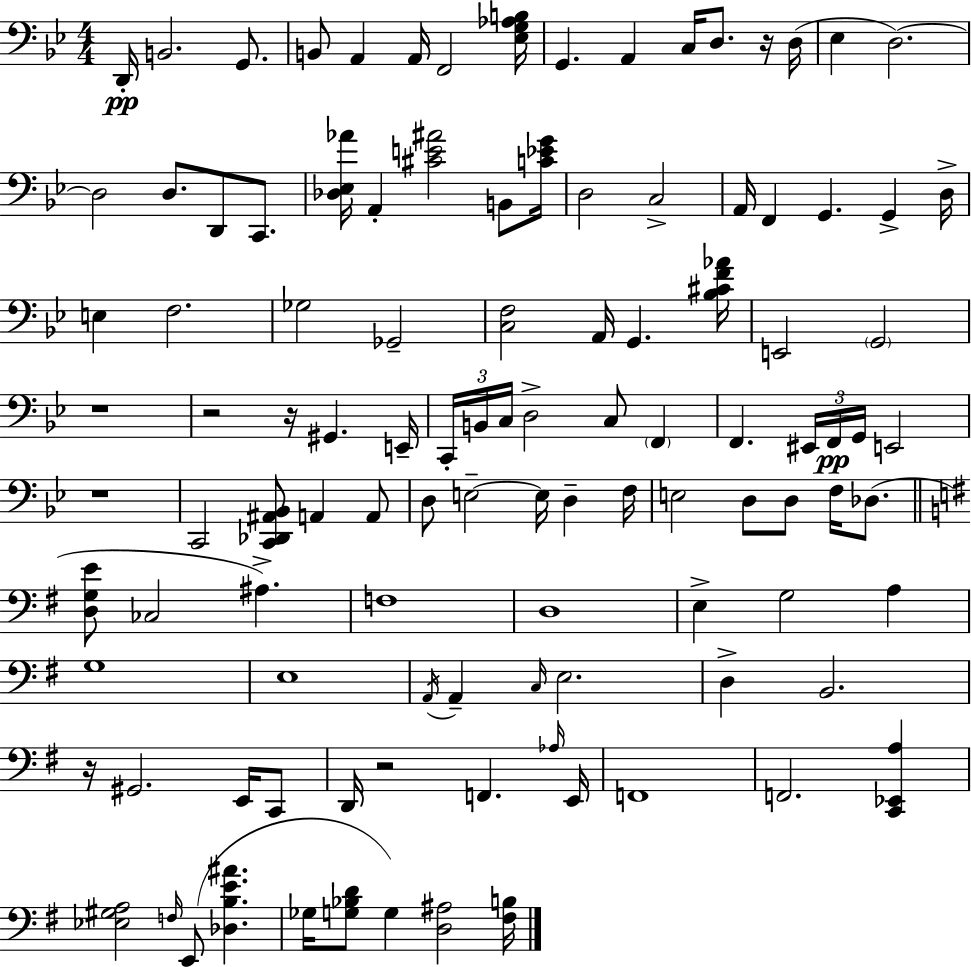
X:1
T:
M:4/4
L:1/8
K:Bb clef=bass
!pp!.D,,/2 =B,,6 G,,3/2 | =B,, A,,2 A,,/2 F,,4 [E,G,_A,=B,]/2 | G,,3 A,,2 C,/2 D,3/2 z/2 (D,/2 | E,2 D,6-) |
D,4 D,3/2 D,, C,,3/2 | [_D,E,_A]/2 .=A,,2 [^C=E^A]4 =B,, [=C_EG]/2 | D,4 !accent!C,4 | A,,/2 F,,2 G,,3 !accent!G,,2 !accent!D,/2 |
=E,2 F,6 | _G,4 !tenuto!_G,,4 | [C,F,]4 A,,/2 G,,3 [B,^CF_A]/2 | =E,,4 G,,4 |
z8 | z4 z/2 ^G,,3 !tenuto!=E,,/2 | (3.C,,/2 =B,,/2 C,/2 !accent!D,4 C, F,,2 | F,,3 (3^E,,/2 !pp!F,,/2 G,,/2 =E,,4 |
z8 | C,,4 [C,,_D,,^A,,B,,] =A,,2 =A,, | D, !tenuto!=E,4- =E,/2 !tenuto!D,2 F,/2 | =E,4 D, D, F,/2 (_D,3/2 ||
K:G clef=bass
[D,G,E] _C,4 !accent!^A,3) | =F,8 | D,8 | !accent!E,2 G,4 A,2 |
G,8 | E,8 | {/A,,/2} !tenuto!A,,2 {C,/2} E,6 | !accent!D,2 B,,6 |
z/2 ^G,,6 E,,/2 C,, | D,,/2 z4 =F,,3 {_A,/2} E,,/2 | =F,,8 | =F,,6 [C,,_E,,A,]2 |
[_E,^G,A,]4 {=F,/2} (=E,, [_D,B,=E^A]3 | _G,/2 [=G,_B,D] =G,2) [D,^A,]4 [F,=B,]/2 |]